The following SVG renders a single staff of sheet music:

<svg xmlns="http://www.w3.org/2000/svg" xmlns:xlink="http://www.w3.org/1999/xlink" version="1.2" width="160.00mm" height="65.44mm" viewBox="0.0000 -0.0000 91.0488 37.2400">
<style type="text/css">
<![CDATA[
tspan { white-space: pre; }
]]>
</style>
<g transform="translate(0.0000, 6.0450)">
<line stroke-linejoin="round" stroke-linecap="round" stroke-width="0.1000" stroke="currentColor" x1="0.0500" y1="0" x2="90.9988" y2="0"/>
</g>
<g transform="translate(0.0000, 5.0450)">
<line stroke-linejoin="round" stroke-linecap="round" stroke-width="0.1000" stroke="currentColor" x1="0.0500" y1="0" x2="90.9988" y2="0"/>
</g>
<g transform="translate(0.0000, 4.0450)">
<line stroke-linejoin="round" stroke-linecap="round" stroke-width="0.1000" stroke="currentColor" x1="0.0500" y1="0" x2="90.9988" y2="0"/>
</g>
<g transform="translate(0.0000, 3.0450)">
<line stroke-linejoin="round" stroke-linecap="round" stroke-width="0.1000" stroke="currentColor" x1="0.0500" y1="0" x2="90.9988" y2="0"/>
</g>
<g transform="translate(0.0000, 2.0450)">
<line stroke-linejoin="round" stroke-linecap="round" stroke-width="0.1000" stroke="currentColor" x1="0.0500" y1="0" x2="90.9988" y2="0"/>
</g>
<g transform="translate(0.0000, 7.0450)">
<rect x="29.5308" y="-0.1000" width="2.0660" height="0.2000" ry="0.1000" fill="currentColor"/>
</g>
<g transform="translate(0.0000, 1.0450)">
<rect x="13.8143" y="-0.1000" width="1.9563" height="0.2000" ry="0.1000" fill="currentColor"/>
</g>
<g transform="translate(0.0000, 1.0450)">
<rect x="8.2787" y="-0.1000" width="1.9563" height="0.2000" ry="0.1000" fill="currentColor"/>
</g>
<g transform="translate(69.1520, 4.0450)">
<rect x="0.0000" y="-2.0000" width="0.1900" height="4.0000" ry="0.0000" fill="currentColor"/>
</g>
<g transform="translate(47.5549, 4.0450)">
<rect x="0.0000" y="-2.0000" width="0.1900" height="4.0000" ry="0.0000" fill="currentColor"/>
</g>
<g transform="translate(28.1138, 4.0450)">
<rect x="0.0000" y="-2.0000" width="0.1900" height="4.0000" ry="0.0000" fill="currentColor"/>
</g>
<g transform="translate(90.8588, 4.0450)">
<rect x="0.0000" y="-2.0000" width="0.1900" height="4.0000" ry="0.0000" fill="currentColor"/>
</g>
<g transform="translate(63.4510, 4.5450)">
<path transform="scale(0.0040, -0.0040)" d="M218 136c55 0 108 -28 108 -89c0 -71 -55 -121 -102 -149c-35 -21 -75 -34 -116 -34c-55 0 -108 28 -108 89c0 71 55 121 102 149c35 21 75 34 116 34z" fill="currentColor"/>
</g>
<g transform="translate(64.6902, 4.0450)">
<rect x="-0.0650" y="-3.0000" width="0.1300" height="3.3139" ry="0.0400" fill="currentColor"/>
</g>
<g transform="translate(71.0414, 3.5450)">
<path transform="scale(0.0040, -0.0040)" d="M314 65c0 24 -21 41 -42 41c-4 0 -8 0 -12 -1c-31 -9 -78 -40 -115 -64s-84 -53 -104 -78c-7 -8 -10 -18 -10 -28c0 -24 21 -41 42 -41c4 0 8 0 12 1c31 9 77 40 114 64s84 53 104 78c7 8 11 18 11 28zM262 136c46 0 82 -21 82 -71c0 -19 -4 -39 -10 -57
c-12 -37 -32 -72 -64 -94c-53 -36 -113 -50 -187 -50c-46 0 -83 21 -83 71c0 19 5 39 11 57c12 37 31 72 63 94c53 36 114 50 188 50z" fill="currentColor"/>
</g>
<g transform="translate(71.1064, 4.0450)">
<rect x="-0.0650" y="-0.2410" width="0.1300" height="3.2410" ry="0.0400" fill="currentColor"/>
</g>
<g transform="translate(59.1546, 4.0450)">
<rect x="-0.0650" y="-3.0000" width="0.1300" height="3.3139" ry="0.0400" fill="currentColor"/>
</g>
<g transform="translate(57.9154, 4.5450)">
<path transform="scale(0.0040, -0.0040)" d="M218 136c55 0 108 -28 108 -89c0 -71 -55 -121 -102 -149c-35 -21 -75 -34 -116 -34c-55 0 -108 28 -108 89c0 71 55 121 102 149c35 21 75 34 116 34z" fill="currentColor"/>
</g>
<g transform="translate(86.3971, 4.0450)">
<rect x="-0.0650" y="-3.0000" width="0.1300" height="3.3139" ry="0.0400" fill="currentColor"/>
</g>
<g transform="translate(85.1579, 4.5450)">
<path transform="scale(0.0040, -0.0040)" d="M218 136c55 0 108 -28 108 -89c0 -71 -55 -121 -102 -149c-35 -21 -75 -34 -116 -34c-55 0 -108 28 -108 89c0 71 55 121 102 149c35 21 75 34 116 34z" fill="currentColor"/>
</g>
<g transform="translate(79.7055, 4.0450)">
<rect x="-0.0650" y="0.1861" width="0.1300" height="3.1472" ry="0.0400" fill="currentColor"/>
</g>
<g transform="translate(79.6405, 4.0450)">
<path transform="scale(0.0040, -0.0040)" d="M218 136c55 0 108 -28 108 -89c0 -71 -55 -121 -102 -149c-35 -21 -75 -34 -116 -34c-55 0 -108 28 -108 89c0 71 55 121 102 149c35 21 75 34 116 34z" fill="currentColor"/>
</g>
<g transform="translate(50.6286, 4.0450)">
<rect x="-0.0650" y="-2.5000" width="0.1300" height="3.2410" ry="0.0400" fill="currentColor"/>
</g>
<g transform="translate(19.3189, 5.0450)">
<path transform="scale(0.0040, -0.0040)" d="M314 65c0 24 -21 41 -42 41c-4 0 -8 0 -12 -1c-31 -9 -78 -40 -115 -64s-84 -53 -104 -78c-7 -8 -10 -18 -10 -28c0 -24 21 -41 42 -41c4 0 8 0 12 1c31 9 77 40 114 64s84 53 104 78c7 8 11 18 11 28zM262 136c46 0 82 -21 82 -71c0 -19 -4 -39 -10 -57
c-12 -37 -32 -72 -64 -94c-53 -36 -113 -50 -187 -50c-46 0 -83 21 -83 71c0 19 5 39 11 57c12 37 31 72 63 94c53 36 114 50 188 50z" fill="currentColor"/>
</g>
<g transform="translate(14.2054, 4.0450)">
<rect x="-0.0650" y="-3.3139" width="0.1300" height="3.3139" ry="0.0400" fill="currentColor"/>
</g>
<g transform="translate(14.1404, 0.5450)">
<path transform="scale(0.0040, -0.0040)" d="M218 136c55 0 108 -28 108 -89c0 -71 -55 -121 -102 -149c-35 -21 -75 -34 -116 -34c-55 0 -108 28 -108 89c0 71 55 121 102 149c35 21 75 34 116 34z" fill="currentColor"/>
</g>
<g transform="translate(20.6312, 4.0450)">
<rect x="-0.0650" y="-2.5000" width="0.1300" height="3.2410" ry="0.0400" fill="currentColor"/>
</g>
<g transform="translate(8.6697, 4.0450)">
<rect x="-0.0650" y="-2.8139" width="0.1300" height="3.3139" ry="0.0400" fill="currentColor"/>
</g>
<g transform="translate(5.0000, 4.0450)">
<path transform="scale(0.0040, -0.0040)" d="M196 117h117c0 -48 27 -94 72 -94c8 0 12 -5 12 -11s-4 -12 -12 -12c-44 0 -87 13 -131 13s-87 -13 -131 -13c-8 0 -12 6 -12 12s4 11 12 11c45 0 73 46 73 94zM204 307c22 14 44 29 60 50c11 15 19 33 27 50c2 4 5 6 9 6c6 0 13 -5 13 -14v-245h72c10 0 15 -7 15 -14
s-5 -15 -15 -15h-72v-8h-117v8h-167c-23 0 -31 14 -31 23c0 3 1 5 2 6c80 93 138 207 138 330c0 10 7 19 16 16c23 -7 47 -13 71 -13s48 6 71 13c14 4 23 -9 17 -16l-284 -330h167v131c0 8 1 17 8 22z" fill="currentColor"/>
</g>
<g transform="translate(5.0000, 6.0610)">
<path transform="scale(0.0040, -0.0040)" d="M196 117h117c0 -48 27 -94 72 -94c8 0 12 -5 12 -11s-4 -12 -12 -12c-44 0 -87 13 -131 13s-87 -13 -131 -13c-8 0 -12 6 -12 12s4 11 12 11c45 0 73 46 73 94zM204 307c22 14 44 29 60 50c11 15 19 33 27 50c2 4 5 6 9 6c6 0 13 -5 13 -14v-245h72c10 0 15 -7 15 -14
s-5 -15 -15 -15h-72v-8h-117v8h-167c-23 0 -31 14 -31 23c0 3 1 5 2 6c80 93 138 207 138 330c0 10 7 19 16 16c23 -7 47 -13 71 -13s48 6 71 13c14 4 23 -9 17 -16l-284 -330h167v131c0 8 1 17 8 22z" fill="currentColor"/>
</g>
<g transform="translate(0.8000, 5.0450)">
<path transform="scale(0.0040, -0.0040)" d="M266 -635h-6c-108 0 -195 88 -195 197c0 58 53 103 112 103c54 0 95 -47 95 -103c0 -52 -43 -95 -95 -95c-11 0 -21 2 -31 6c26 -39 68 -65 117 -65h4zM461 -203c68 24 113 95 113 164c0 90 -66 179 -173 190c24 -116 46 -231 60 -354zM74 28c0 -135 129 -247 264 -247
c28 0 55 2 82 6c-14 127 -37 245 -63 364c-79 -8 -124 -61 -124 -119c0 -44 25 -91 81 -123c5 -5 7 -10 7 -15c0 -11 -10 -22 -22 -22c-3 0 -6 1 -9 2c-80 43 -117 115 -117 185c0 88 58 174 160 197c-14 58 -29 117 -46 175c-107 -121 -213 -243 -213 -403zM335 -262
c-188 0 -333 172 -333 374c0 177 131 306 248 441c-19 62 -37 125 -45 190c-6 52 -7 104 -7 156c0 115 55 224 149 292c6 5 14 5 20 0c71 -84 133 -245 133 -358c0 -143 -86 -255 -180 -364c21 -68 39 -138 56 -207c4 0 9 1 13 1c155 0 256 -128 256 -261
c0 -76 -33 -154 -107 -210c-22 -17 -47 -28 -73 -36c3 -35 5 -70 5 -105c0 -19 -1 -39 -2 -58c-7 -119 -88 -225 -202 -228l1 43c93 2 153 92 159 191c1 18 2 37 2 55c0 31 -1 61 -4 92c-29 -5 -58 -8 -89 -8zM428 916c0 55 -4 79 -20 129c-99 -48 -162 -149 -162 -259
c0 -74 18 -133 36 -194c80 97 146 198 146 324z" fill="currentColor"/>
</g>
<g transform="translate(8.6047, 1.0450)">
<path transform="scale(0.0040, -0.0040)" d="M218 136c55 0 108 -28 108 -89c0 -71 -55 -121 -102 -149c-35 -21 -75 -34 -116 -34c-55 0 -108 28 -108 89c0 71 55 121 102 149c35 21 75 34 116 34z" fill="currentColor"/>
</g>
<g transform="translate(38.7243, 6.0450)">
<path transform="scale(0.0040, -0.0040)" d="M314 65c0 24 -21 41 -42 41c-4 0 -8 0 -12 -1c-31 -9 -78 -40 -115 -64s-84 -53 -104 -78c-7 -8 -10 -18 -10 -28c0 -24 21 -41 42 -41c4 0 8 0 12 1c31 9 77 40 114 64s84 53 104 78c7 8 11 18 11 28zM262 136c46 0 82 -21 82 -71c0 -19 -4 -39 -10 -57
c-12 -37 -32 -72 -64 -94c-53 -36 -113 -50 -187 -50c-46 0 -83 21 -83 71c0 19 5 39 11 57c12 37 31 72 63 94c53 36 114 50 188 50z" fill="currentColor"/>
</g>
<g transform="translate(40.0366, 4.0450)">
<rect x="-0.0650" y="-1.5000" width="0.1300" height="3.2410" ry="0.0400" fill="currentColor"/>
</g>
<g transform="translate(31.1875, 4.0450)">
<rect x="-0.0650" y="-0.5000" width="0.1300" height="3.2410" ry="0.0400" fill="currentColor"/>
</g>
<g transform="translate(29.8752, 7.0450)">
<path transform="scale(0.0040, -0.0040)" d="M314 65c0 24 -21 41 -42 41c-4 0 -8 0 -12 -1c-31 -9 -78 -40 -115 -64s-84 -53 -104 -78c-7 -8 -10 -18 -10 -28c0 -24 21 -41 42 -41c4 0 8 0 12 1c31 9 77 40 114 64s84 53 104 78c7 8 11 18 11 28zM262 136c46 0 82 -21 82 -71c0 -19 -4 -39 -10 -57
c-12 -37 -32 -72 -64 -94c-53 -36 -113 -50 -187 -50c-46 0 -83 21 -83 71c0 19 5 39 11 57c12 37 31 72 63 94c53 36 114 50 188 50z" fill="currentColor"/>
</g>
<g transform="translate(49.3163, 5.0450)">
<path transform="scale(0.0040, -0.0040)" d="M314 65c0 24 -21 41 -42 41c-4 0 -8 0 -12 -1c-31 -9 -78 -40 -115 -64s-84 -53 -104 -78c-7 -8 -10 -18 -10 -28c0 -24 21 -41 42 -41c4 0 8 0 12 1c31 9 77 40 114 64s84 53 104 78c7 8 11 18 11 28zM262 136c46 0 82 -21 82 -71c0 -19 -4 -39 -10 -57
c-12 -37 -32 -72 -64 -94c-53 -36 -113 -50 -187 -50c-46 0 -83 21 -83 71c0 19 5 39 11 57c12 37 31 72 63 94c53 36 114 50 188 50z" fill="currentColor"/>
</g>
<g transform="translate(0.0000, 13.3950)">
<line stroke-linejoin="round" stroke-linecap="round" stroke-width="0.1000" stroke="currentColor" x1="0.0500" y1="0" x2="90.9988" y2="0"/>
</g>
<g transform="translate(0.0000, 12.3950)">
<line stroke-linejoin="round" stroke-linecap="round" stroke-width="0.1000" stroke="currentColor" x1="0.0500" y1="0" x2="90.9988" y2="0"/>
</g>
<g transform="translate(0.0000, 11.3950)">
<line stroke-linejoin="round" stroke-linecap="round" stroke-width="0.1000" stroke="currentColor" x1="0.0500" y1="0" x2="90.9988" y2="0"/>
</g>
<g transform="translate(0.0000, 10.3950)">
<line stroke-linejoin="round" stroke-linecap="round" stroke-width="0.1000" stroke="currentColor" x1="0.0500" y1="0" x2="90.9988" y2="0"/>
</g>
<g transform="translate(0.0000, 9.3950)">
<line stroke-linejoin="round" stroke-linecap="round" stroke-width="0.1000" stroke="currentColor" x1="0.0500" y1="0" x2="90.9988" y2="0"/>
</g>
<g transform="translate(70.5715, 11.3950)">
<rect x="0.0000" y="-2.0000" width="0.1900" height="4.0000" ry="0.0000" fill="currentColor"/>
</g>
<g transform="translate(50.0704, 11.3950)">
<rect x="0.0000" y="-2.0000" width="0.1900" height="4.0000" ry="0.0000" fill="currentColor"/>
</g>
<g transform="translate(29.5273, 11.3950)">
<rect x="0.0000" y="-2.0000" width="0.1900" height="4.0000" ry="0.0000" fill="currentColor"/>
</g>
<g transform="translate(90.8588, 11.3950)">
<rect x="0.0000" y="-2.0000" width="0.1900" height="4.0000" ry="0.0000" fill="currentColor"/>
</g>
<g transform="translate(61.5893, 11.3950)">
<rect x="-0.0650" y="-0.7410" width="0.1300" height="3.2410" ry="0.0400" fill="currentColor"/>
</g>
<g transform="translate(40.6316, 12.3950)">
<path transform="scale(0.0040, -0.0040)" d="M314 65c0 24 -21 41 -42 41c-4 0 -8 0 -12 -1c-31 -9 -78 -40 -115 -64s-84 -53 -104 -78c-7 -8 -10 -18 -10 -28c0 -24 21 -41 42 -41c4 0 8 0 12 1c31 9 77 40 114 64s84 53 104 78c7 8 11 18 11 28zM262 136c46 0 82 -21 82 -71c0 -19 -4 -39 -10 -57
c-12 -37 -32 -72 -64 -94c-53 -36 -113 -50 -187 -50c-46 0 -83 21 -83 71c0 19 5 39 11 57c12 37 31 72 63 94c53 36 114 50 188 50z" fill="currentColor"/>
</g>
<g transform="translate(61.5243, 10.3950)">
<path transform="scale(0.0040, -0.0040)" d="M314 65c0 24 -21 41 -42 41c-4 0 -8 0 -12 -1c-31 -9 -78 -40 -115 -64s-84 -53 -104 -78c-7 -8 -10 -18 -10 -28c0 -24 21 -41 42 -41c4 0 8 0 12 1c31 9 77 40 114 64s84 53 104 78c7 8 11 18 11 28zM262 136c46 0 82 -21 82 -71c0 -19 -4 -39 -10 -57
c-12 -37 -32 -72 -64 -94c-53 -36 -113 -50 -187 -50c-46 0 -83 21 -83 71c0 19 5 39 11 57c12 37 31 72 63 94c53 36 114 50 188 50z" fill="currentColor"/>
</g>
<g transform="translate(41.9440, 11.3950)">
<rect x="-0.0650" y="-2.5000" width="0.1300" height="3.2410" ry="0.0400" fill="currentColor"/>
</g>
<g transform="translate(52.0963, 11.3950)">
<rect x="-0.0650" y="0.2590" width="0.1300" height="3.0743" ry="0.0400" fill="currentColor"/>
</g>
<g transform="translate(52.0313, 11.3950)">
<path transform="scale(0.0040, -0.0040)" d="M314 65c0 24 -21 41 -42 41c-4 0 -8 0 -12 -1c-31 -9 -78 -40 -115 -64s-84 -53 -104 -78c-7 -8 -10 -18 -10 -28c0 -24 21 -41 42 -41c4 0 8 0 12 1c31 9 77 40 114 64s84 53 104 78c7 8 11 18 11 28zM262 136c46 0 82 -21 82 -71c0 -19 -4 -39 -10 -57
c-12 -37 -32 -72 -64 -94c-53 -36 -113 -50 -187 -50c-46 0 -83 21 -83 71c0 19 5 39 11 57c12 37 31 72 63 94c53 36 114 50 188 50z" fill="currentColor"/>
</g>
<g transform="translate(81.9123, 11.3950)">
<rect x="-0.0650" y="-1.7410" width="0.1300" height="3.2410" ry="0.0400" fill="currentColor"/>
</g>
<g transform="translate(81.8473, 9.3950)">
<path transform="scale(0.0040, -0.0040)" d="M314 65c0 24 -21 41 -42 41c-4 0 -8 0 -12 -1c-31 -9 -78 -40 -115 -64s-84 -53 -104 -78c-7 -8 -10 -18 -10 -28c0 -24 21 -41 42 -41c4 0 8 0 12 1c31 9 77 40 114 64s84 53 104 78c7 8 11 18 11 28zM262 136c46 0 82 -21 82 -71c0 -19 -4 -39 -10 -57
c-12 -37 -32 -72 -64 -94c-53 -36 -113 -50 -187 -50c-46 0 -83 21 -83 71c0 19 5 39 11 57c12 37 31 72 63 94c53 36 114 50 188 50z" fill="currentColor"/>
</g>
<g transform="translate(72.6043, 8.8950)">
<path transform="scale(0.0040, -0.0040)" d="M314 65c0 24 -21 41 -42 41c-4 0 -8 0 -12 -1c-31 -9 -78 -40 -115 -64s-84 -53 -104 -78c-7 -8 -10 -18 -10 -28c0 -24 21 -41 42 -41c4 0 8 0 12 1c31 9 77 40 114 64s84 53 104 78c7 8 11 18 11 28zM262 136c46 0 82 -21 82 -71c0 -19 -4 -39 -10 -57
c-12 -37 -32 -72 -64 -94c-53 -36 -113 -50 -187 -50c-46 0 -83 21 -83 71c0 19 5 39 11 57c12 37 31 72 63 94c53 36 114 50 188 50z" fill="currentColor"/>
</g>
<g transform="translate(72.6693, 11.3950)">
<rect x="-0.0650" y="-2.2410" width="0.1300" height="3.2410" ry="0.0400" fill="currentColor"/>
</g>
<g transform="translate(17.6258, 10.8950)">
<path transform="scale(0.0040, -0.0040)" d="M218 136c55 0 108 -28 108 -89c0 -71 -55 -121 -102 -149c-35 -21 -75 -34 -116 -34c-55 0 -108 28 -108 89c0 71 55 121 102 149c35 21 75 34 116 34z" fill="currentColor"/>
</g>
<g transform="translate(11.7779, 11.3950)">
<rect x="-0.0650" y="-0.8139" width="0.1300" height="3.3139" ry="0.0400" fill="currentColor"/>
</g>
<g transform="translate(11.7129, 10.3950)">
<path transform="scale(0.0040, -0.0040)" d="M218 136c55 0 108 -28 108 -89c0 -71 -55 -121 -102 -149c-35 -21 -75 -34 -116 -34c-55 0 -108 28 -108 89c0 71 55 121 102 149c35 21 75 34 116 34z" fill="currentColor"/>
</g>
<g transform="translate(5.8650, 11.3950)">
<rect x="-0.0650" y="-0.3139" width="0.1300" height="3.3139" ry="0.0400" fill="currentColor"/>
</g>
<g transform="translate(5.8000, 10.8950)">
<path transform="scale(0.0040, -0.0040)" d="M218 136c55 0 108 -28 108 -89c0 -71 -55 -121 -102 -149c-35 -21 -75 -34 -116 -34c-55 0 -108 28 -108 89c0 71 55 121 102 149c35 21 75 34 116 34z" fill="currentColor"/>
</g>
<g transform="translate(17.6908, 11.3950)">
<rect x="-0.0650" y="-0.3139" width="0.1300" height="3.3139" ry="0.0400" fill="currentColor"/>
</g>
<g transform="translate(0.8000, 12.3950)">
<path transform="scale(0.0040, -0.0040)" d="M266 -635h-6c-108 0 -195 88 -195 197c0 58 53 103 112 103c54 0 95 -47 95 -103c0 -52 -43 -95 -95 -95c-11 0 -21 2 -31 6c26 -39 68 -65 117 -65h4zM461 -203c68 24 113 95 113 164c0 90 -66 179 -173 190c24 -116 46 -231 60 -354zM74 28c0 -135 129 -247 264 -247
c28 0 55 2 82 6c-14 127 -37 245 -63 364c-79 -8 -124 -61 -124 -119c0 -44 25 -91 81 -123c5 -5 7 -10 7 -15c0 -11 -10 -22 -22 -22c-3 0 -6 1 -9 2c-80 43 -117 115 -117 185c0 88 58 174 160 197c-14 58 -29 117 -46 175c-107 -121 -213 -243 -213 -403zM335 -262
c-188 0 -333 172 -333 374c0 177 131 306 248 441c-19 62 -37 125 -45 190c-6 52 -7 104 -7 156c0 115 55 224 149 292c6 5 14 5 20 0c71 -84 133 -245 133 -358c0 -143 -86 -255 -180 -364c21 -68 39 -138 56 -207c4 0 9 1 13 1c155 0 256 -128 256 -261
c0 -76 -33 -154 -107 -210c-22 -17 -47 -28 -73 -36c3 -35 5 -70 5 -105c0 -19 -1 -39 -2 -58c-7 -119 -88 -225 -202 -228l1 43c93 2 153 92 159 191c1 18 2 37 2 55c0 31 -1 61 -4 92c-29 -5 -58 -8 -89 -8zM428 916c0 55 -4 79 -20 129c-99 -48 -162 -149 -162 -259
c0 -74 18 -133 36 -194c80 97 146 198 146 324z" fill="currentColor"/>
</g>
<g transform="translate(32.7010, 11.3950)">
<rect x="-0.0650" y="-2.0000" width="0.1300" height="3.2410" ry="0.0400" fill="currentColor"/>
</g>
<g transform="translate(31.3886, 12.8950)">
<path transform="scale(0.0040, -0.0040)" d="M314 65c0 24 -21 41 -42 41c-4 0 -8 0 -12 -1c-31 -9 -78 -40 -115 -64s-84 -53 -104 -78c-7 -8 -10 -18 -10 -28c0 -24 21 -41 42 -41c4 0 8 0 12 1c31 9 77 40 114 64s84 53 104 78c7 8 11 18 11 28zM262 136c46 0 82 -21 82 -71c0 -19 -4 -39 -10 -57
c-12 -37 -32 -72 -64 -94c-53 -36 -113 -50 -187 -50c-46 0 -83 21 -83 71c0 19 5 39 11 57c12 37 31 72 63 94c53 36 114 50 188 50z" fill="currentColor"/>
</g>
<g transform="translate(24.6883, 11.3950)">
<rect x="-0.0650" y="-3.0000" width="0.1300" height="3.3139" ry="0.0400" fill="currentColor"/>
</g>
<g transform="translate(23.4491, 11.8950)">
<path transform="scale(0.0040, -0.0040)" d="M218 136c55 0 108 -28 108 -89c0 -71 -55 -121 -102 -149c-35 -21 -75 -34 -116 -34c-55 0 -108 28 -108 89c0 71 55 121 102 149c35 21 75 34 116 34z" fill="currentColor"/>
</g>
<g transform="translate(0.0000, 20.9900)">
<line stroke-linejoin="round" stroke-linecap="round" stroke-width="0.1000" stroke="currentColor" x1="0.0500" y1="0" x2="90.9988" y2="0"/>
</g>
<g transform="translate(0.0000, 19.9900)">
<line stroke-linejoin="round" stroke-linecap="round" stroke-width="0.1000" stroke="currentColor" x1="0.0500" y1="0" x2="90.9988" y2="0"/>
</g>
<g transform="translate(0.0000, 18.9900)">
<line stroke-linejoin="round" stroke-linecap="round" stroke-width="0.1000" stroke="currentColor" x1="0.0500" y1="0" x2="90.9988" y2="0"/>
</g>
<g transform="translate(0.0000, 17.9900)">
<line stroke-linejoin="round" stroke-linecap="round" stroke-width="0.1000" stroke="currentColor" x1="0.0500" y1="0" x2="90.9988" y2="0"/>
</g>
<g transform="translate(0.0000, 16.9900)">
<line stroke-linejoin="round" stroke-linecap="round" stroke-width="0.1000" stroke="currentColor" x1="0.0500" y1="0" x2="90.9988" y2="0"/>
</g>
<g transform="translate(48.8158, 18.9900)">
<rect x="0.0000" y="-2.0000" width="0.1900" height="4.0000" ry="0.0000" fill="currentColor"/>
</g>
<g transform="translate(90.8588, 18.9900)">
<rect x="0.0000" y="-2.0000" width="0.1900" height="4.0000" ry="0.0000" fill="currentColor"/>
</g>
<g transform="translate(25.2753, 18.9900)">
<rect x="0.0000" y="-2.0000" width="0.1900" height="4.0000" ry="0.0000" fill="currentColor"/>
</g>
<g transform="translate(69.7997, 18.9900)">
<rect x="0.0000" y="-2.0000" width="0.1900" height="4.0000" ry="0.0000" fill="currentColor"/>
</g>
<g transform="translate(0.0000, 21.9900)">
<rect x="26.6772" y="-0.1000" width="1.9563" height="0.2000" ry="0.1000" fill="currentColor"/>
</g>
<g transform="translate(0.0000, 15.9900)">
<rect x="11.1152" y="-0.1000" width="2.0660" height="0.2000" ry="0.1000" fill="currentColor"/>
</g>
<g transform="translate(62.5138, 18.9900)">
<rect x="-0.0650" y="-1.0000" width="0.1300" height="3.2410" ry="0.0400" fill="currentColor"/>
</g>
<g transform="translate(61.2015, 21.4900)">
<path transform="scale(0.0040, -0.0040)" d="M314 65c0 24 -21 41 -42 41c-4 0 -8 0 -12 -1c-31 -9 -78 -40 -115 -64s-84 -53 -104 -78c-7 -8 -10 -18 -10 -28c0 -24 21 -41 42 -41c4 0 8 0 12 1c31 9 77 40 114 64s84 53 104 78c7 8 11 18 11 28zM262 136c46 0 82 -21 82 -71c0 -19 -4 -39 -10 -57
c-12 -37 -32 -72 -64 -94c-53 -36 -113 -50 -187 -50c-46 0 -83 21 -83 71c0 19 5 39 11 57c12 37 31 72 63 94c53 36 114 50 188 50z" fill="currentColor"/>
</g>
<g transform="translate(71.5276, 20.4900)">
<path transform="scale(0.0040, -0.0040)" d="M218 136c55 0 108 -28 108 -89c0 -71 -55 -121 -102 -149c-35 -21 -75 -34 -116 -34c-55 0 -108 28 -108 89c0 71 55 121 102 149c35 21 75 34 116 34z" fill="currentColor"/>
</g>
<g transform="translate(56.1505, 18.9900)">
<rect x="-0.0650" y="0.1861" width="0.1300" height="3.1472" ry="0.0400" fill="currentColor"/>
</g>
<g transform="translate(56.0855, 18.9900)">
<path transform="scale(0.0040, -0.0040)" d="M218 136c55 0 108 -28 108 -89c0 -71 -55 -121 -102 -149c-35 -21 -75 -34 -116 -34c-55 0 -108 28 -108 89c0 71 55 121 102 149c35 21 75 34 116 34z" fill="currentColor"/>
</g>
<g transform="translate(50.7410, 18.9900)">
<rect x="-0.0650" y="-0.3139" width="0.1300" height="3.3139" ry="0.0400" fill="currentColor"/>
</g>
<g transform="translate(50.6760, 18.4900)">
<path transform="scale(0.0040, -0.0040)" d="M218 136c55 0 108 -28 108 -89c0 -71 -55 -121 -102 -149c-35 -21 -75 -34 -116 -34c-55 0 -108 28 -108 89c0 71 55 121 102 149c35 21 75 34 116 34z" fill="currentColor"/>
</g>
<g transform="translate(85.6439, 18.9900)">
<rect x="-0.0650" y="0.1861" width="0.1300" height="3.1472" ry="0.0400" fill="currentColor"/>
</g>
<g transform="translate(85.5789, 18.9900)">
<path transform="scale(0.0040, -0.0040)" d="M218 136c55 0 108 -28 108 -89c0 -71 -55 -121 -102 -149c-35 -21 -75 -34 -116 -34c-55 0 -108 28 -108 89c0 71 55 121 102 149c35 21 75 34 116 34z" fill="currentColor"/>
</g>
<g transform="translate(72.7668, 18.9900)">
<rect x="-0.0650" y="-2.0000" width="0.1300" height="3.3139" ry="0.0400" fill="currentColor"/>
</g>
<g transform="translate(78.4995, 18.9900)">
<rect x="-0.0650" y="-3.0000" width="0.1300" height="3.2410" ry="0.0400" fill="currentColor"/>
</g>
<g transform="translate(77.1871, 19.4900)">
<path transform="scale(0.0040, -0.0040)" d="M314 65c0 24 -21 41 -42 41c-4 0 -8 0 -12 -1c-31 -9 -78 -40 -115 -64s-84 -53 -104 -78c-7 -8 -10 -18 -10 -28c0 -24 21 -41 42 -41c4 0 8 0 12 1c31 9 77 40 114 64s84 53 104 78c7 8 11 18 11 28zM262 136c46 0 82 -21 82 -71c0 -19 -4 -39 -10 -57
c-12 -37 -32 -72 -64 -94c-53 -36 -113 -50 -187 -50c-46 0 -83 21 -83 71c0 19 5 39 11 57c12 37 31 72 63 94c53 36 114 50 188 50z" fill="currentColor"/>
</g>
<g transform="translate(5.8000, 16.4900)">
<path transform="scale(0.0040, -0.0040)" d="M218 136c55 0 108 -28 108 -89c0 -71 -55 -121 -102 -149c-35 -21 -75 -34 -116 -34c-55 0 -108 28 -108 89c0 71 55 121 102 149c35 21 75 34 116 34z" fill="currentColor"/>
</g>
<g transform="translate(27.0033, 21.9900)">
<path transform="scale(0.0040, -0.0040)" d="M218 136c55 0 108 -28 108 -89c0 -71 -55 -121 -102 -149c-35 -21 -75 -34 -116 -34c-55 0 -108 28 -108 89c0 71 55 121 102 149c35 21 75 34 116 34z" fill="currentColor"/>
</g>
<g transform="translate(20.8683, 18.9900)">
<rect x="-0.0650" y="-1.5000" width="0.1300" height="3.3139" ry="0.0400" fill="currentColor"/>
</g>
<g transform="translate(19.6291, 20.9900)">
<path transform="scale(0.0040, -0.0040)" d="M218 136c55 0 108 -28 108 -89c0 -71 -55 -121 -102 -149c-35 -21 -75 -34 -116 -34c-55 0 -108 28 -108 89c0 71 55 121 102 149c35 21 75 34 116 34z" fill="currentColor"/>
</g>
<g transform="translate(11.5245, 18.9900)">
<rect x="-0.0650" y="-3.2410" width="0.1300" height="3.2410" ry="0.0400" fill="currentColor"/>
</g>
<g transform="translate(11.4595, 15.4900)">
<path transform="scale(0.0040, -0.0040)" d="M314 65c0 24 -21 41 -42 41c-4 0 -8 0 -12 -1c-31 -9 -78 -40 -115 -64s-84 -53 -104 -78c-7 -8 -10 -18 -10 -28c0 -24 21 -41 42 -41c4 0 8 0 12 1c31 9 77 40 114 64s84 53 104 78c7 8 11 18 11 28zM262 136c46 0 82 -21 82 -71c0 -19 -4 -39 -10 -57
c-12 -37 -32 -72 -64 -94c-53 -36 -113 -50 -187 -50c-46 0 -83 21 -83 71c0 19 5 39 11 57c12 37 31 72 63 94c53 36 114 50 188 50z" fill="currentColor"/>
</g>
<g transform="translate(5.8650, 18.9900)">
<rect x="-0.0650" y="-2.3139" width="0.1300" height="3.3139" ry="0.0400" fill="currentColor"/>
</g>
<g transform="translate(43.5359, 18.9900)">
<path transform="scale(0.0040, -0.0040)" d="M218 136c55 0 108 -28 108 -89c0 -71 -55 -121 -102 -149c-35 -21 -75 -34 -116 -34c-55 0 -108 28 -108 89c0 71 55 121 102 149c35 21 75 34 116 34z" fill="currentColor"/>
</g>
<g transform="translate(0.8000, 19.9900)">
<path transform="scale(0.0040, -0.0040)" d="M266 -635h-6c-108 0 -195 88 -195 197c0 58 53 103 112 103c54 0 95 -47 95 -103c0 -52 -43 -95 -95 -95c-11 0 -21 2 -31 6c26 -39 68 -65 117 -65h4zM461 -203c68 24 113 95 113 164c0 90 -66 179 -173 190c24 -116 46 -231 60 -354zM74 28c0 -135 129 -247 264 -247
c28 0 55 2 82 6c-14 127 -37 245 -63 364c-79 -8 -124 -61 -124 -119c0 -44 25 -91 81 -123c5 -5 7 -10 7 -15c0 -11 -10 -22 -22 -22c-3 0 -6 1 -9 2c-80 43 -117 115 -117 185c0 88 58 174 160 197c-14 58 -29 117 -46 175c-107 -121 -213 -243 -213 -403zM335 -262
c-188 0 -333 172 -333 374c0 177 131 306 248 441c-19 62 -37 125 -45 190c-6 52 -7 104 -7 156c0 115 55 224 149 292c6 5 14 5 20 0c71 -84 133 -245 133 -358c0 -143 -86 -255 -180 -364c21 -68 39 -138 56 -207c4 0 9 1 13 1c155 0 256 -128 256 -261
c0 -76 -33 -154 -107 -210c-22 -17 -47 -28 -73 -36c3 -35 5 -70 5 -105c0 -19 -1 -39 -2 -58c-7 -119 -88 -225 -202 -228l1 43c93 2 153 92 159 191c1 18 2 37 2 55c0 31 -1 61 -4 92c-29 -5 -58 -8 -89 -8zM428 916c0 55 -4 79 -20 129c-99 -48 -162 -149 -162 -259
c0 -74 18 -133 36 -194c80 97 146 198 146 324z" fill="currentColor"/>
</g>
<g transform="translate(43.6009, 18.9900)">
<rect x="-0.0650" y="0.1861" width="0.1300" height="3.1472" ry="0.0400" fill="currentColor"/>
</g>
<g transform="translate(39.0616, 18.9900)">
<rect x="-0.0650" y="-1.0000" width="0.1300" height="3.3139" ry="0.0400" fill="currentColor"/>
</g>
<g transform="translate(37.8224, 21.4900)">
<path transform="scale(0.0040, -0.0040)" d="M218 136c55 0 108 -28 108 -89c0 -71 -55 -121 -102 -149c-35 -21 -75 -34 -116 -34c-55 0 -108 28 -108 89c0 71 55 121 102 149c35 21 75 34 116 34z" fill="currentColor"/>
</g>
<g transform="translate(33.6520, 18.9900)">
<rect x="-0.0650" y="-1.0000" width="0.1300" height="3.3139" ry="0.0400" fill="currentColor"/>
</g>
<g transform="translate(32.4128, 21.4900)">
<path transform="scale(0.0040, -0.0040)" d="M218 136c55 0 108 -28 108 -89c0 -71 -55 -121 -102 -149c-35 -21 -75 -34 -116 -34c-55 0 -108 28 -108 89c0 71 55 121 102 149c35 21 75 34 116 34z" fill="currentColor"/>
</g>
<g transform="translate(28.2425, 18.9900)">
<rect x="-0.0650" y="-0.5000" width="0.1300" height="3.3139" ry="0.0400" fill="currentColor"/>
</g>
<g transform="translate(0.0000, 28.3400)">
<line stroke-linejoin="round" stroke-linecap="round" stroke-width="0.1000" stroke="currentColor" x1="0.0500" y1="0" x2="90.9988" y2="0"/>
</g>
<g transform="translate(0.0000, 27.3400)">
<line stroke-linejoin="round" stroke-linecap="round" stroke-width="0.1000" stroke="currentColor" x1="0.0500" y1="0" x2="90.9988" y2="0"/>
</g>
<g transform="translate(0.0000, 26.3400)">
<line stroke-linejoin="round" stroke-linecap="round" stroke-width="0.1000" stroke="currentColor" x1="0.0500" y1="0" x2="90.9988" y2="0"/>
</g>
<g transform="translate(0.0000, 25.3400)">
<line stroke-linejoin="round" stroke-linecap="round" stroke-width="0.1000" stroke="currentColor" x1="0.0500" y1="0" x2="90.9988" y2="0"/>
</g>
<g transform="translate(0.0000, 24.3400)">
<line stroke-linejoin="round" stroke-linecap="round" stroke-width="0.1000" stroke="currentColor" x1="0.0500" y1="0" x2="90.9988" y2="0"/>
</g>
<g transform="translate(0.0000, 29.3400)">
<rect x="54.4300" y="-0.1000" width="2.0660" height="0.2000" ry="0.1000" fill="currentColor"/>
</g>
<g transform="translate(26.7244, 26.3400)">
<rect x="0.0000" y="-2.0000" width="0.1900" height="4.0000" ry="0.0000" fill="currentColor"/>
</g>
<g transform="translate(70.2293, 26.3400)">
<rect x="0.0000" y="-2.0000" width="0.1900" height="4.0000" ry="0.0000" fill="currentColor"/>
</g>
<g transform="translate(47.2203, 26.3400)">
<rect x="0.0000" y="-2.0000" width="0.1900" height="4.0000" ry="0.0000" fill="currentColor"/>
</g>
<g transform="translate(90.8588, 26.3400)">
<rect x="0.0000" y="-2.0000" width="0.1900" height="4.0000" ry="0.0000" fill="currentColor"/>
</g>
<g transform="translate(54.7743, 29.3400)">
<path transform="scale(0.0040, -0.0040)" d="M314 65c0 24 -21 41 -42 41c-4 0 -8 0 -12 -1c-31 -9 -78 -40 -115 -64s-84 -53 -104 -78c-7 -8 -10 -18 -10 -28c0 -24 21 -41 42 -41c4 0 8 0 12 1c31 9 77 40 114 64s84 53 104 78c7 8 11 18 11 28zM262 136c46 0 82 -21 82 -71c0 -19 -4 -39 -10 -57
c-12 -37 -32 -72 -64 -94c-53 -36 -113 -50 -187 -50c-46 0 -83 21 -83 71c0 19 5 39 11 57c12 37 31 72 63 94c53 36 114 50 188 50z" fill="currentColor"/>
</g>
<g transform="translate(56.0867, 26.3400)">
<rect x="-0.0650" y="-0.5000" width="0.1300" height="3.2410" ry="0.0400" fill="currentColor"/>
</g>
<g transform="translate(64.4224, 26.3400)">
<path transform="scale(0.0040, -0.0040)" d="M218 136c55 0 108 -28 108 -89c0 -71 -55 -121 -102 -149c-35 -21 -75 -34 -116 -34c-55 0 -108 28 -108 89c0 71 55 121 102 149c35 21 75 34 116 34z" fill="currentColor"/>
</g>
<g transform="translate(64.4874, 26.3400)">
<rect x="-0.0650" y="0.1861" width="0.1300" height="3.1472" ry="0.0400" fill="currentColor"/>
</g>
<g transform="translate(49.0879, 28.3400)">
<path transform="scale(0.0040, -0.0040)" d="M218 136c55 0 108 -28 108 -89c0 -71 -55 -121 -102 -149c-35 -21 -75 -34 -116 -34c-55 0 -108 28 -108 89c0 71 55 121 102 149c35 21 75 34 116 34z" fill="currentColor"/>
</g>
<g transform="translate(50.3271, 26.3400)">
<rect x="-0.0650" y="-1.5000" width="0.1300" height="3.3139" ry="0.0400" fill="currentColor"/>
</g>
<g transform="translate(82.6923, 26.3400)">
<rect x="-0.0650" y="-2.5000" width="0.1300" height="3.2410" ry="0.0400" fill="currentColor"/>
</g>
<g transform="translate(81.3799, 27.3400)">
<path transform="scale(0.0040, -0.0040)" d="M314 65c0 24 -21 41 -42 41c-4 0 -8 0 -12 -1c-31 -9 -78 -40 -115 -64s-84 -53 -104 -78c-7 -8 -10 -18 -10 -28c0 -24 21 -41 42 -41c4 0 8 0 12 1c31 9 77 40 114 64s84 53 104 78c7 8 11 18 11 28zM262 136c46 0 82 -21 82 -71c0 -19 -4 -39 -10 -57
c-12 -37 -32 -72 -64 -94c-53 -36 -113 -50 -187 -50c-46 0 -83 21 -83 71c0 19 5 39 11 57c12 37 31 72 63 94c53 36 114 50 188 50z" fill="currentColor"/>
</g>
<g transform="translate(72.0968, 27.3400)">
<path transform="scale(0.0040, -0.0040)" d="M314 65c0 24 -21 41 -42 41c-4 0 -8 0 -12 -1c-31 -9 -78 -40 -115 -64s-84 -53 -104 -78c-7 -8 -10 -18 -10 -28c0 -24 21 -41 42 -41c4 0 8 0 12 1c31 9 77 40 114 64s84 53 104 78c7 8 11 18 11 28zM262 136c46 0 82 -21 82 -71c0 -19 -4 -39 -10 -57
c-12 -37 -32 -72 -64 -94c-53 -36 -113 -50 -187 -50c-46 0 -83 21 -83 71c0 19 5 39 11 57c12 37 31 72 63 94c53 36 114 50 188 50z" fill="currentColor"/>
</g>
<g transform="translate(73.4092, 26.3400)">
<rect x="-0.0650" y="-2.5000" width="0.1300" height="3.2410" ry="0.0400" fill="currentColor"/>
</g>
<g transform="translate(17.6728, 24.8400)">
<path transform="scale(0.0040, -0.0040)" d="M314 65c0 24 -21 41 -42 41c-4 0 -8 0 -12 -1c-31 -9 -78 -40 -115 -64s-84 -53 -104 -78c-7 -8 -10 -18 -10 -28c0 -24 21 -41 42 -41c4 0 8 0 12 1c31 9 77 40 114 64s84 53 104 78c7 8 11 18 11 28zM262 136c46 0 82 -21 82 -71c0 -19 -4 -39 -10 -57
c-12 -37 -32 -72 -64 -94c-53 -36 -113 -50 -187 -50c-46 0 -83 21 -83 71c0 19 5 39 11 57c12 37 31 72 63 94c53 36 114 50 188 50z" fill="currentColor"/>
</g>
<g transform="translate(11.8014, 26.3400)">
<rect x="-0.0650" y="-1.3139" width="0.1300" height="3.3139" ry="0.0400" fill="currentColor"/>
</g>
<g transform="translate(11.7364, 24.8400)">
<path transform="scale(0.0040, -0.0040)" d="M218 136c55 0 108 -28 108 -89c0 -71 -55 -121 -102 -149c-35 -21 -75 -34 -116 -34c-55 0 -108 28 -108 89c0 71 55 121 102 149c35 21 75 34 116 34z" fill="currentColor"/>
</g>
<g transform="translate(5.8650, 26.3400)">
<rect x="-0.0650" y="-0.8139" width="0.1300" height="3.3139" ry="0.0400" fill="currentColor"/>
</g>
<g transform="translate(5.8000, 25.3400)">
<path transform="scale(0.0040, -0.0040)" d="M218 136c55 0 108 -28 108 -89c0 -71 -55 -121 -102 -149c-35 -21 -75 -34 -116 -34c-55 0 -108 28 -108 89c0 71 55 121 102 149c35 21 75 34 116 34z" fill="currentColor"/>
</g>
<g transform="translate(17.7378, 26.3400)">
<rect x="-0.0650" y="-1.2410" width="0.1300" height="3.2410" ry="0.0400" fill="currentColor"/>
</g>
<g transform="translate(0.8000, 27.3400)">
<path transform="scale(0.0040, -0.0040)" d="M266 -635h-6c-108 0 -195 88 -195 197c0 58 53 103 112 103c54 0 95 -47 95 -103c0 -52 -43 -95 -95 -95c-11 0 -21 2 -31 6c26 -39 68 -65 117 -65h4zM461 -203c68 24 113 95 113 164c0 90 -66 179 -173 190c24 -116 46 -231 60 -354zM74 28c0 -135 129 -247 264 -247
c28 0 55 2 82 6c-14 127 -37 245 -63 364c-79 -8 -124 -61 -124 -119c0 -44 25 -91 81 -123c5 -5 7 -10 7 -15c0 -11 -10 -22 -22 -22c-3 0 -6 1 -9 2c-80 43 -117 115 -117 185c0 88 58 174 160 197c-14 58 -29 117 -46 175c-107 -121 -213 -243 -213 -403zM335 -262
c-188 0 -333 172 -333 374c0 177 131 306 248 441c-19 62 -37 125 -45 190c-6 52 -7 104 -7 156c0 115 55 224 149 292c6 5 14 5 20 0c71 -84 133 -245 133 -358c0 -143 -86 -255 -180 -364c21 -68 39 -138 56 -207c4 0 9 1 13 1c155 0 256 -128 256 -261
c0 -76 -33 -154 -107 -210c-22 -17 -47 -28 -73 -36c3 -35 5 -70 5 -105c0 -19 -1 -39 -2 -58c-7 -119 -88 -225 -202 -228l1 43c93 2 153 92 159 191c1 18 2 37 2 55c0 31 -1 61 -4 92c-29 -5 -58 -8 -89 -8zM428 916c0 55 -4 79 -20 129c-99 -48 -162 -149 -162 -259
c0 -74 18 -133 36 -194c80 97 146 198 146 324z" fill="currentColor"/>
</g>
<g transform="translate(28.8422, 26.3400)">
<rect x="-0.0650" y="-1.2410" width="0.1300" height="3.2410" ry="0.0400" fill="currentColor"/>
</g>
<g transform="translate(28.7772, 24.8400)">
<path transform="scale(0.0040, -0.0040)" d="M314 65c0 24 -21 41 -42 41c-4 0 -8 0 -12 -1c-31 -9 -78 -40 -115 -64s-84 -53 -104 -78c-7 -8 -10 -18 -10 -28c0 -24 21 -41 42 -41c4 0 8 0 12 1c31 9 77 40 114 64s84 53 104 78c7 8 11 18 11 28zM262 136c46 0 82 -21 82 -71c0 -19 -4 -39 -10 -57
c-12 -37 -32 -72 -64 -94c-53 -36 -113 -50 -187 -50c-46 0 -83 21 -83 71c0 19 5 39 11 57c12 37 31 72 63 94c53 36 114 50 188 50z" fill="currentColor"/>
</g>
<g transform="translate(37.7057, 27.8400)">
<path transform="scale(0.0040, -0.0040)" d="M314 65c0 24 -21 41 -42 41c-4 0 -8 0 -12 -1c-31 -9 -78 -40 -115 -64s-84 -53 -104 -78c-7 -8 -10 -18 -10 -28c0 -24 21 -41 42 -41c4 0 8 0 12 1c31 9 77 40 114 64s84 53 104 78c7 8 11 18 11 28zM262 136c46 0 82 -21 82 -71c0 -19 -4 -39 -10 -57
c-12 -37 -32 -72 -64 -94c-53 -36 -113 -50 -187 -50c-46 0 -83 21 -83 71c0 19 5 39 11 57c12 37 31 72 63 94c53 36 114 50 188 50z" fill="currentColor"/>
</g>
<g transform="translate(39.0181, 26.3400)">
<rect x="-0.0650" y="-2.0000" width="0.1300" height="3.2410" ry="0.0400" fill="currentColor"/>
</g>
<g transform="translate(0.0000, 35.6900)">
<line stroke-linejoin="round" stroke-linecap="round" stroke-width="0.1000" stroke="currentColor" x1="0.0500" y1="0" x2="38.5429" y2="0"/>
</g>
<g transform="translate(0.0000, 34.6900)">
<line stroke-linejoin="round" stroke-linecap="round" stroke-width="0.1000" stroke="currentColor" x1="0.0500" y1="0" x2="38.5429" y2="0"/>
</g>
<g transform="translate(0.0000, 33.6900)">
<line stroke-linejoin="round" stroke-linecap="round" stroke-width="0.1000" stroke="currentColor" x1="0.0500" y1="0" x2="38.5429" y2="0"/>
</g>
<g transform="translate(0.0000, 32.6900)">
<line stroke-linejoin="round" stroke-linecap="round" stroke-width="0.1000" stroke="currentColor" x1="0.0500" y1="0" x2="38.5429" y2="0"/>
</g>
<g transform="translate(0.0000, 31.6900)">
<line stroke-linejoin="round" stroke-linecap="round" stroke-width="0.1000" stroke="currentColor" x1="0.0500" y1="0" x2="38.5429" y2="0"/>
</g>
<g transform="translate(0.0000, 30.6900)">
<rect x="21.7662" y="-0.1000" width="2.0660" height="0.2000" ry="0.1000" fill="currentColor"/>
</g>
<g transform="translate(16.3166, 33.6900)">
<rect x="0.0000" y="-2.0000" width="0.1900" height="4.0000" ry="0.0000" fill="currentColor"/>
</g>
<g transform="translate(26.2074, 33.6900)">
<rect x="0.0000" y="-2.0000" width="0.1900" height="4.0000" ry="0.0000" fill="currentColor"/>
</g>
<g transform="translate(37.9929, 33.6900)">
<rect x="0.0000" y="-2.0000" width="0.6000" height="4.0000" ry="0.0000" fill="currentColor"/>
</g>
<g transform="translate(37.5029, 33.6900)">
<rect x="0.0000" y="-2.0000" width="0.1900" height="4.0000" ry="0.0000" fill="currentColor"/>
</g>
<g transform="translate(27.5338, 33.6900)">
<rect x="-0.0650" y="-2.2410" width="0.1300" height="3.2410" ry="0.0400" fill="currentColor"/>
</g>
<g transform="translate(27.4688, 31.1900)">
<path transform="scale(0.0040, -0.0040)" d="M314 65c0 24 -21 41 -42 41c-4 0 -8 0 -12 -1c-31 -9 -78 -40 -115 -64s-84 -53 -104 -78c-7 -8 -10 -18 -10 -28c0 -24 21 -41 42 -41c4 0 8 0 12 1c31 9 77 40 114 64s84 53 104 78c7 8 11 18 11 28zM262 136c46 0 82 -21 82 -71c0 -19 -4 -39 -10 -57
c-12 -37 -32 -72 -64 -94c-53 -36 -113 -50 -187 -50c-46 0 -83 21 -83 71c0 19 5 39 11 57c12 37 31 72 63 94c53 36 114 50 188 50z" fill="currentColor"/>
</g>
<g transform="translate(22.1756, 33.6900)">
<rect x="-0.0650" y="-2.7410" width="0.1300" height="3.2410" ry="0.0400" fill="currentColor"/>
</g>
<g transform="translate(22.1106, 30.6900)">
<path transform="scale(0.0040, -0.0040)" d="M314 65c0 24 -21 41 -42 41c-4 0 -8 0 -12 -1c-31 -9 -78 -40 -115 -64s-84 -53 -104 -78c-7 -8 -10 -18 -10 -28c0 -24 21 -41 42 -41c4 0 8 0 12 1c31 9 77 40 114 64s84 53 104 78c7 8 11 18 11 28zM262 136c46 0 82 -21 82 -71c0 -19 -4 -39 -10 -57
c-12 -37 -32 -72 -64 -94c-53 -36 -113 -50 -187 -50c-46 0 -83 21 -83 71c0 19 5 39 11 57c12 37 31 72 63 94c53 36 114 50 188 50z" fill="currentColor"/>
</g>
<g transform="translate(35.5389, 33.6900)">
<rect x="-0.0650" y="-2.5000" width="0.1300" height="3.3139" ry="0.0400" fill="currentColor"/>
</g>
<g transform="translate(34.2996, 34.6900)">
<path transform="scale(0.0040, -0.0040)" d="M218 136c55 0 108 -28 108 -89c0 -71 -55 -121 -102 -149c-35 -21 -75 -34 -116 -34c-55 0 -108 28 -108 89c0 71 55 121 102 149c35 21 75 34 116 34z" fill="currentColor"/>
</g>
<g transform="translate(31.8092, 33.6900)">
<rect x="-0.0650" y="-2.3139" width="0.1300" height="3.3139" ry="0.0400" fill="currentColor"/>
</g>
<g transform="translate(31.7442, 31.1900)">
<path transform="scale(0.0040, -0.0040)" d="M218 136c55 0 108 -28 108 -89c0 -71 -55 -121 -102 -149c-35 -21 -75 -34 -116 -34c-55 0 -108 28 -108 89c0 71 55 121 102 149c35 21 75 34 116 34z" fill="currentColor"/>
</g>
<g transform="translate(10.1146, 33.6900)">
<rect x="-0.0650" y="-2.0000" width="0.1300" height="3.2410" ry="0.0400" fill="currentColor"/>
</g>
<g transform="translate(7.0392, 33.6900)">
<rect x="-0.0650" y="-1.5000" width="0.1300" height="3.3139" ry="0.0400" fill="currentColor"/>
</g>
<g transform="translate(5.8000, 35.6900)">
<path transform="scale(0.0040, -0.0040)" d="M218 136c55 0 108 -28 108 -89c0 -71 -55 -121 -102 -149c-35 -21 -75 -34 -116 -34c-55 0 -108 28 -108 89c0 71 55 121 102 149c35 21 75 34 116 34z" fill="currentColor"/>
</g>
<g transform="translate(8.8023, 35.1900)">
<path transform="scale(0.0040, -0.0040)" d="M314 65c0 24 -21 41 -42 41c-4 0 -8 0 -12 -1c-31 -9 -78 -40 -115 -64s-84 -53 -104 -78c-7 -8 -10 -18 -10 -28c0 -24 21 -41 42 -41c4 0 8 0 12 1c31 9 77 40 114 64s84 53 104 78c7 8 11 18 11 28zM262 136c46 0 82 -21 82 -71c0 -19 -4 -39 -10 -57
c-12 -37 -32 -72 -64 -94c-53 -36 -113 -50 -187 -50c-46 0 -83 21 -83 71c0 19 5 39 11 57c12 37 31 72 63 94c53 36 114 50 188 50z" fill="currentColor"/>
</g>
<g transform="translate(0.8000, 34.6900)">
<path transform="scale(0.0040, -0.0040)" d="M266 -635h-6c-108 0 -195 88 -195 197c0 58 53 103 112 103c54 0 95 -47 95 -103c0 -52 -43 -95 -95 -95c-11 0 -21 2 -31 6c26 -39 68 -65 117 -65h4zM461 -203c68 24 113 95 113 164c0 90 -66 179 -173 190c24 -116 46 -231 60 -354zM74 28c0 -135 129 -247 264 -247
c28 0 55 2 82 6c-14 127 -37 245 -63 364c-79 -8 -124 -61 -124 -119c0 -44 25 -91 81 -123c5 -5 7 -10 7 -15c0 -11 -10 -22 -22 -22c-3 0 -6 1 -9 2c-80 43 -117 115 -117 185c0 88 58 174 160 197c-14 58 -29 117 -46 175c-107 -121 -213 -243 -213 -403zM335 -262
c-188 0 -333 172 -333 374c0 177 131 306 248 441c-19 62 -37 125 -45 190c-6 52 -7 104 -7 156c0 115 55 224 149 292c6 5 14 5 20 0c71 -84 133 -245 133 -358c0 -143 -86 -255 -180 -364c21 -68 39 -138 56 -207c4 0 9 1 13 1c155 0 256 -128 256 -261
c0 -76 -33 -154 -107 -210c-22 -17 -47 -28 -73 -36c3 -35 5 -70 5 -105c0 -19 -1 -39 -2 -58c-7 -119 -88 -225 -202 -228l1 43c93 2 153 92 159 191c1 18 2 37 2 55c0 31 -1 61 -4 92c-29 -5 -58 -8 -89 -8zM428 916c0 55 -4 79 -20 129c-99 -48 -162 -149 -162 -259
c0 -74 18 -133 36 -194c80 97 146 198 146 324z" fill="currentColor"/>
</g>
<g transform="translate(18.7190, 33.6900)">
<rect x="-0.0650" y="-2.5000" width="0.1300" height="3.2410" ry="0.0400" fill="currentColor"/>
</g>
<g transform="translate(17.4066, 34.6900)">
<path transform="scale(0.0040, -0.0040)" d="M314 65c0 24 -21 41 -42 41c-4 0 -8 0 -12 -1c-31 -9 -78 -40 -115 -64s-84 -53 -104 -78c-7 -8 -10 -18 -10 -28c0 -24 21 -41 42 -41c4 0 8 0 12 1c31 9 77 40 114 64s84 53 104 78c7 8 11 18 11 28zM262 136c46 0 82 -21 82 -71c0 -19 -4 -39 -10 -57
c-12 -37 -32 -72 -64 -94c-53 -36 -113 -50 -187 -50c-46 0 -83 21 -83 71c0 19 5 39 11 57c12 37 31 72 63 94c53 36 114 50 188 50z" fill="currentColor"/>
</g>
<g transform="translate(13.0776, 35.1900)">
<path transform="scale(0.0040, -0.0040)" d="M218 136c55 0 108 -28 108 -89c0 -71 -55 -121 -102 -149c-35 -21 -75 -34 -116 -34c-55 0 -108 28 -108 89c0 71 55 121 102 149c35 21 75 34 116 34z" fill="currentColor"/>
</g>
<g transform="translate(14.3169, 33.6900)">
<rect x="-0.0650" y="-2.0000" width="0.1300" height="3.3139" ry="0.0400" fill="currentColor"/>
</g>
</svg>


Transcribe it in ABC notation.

X:1
T:
M:4/4
L:1/8
K:C
a2 b2 G4 | C4 E4 | G4 A2 A2 | c4 B2 A2 |
c2 d2 c2 A2 | F4 G4 | B4 d4 | g4 f4 |
g2 b4 E2 | C2 D2 D2 B2 | c2 B2 D4 | F2 A4 B2 |
d2 e2 e4 | e4 F4 | E2 C4 B2 | G4 G4 |
E2 F4 F2 | G4 a4 | g4 g2 G2 |]